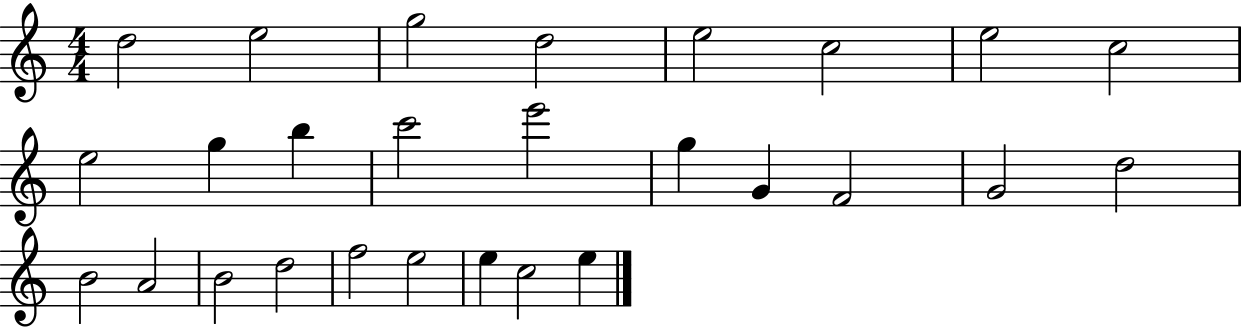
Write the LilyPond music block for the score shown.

{
  \clef treble
  \numericTimeSignature
  \time 4/4
  \key c \major
  d''2 e''2 | g''2 d''2 | e''2 c''2 | e''2 c''2 | \break e''2 g''4 b''4 | c'''2 e'''2 | g''4 g'4 f'2 | g'2 d''2 | \break b'2 a'2 | b'2 d''2 | f''2 e''2 | e''4 c''2 e''4 | \break \bar "|."
}